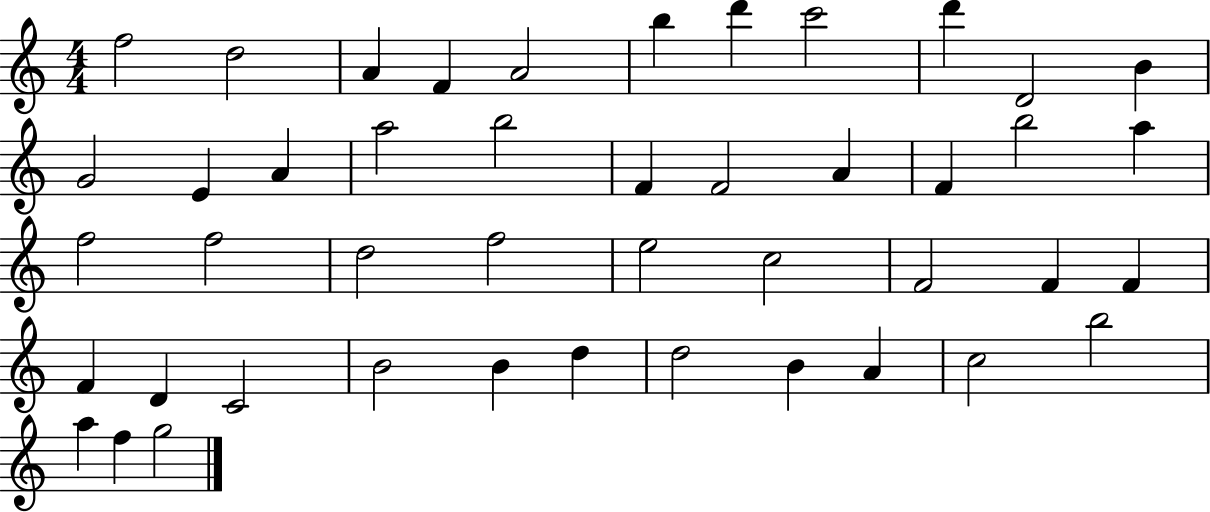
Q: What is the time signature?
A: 4/4